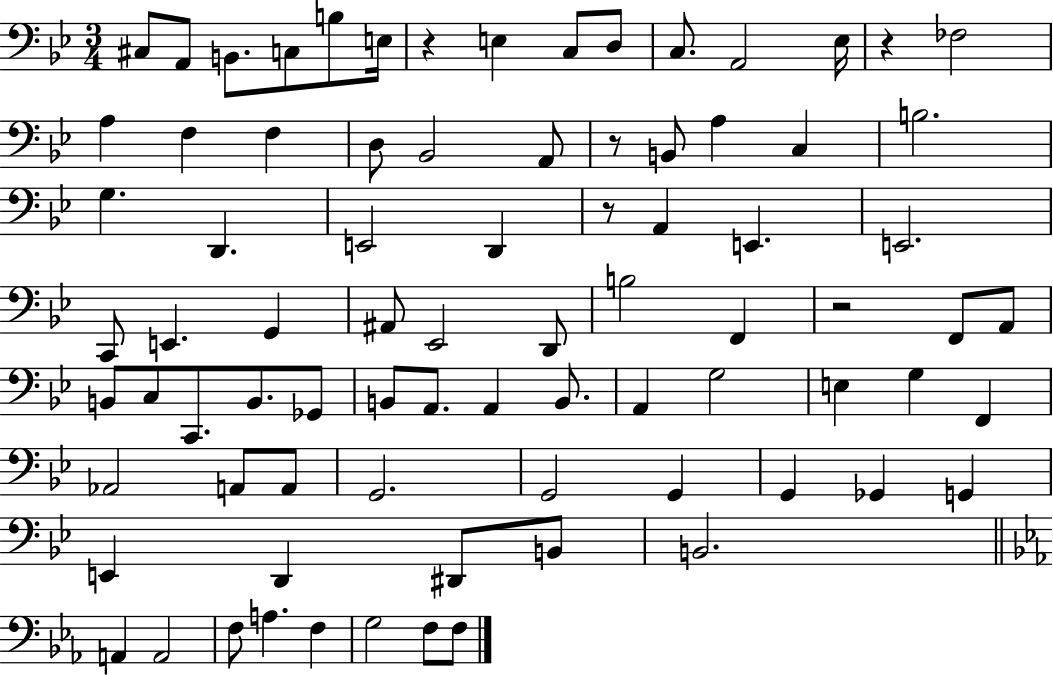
{
  \clef bass
  \numericTimeSignature
  \time 3/4
  \key bes \major
  cis8 a,8 b,8. c8 b8 e16 | r4 e4 c8 d8 | c8. a,2 ees16 | r4 fes2 | \break a4 f4 f4 | d8 bes,2 a,8 | r8 b,8 a4 c4 | b2. | \break g4. d,4. | e,2 d,4 | r8 a,4 e,4. | e,2. | \break c,8 e,4. g,4 | ais,8 ees,2 d,8 | b2 f,4 | r2 f,8 a,8 | \break b,8 c8 c,8. b,8. ges,8 | b,8 a,8. a,4 b,8. | a,4 g2 | e4 g4 f,4 | \break aes,2 a,8 a,8 | g,2. | g,2 g,4 | g,4 ges,4 g,4 | \break e,4 d,4 dis,8 b,8 | b,2. | \bar "||" \break \key c \minor a,4 a,2 | f8 a4. f4 | g2 f8 f8 | \bar "|."
}